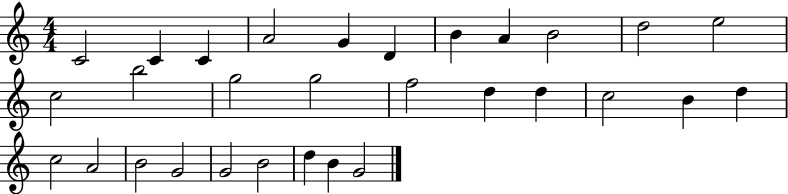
C4/h C4/q C4/q A4/h G4/q D4/q B4/q A4/q B4/h D5/h E5/h C5/h B5/h G5/h G5/h F5/h D5/q D5/q C5/h B4/q D5/q C5/h A4/h B4/h G4/h G4/h B4/h D5/q B4/q G4/h